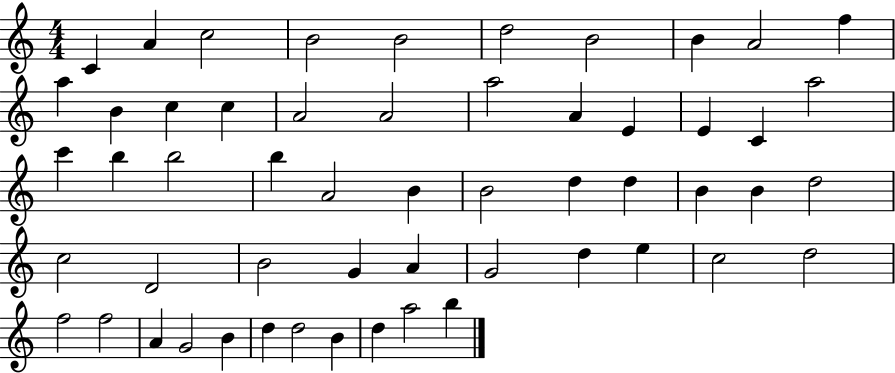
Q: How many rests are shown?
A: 0